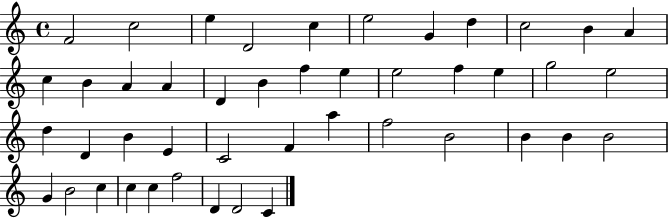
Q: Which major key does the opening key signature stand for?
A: C major